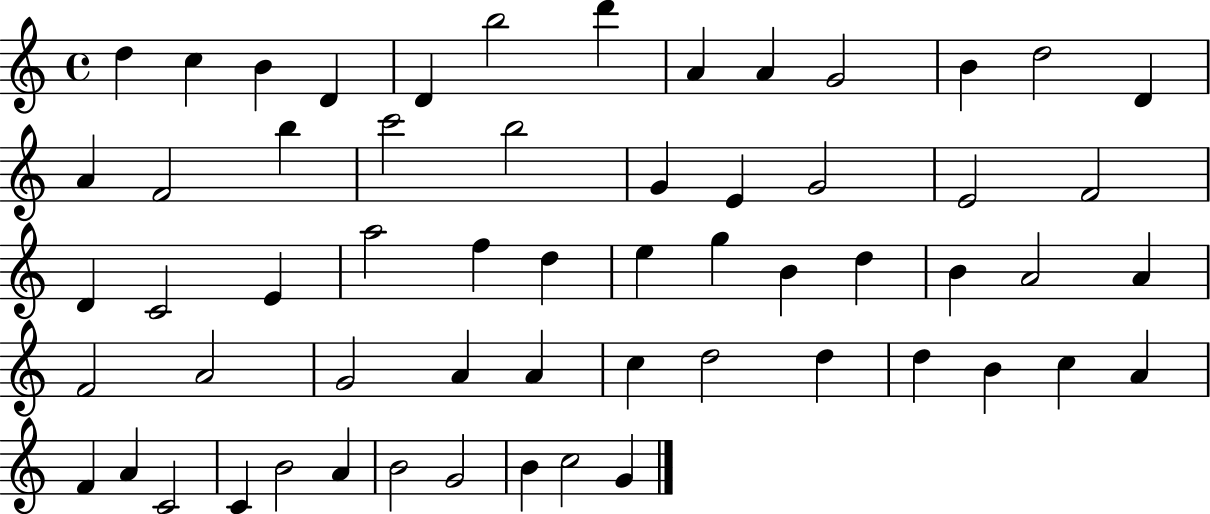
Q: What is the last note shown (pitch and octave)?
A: G4